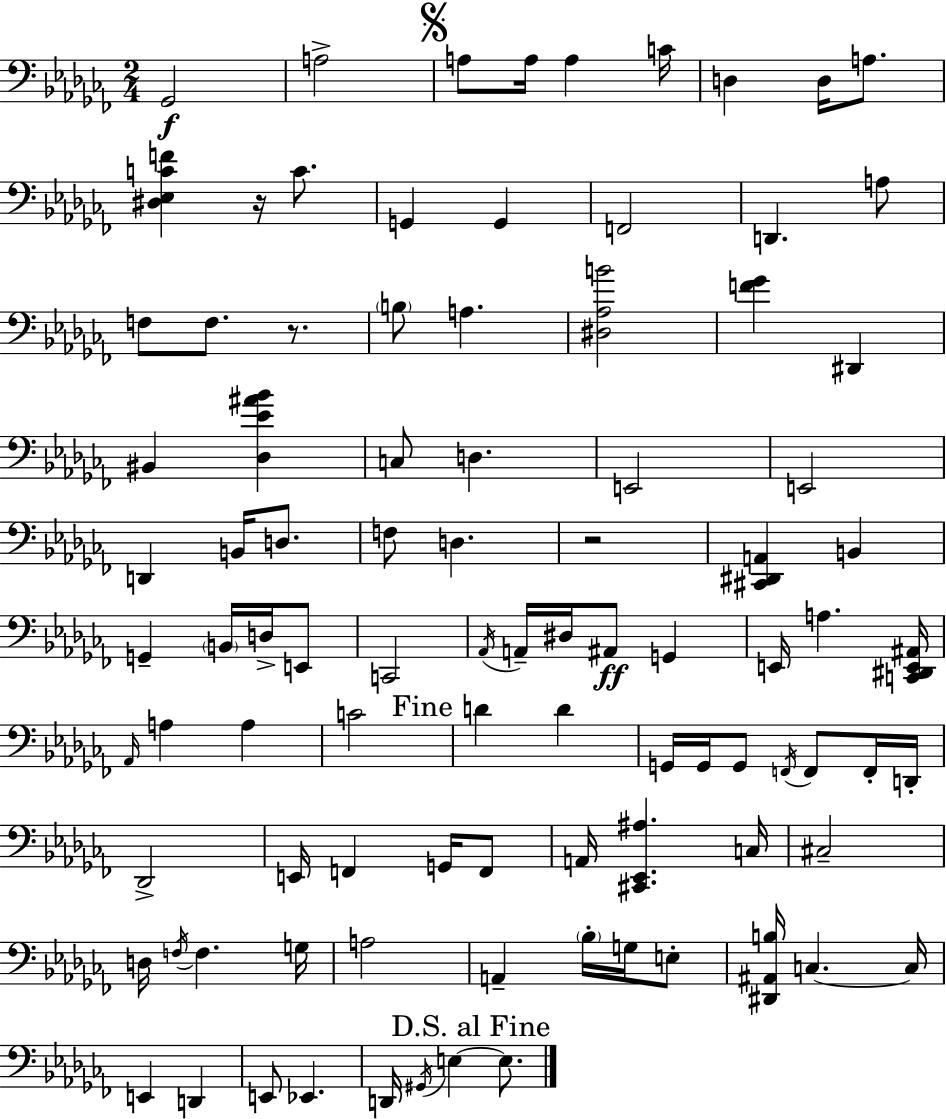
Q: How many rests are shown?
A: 3